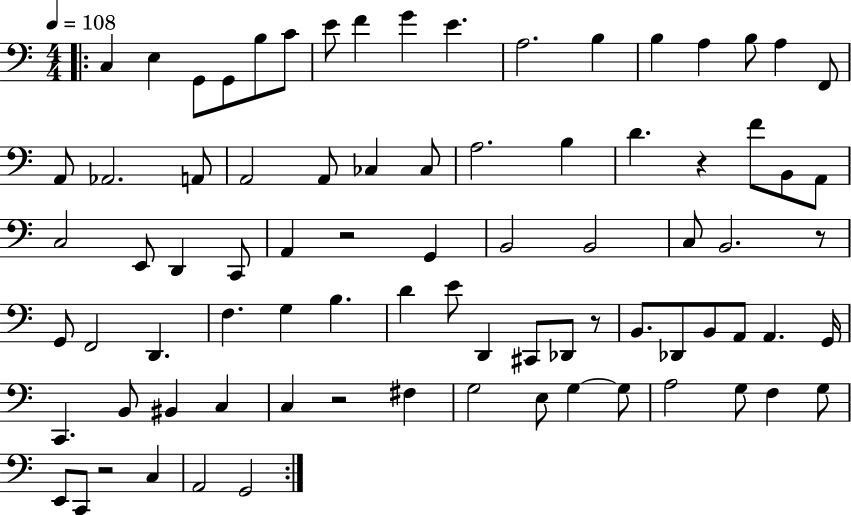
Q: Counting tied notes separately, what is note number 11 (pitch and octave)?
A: A3